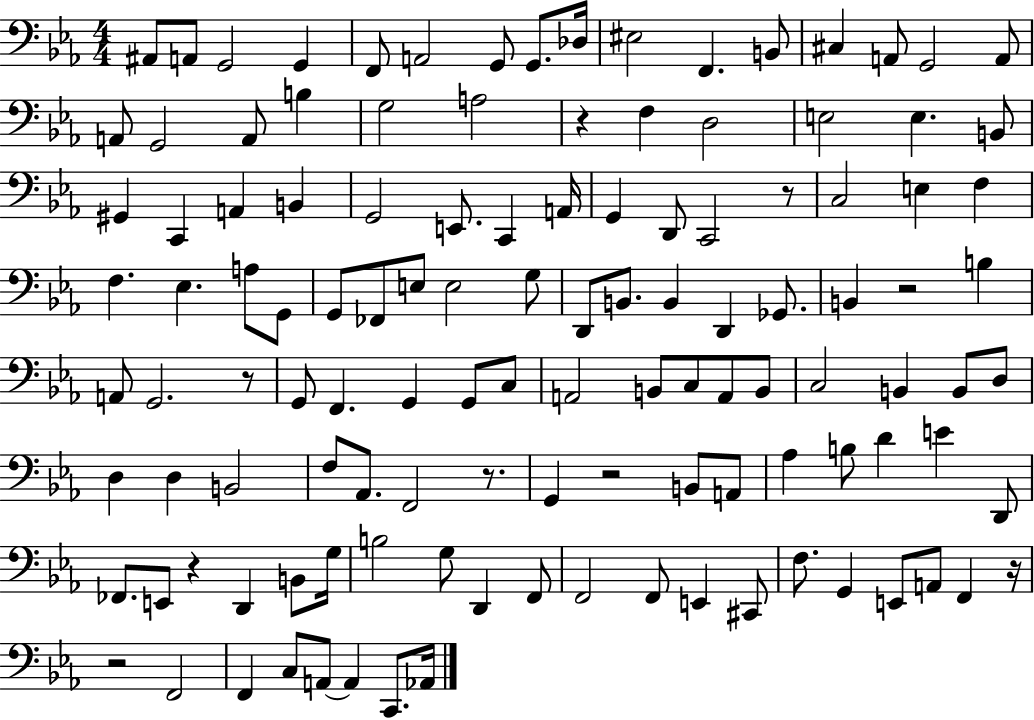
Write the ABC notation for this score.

X:1
T:
M:4/4
L:1/8
K:Eb clef=bass
^A,, =A,, G,,4 G,,2 | F,, =A,,4 G,, G,,3/2 _D,/2 | ^E,4 F,,3 =B,, | ^C,2 =A,, G,,4 =A,, |
=A,, G,,4 =A,, =B,2 | G,4 =A,4 | z2 F,2 D,4 | =E,4 =E,3 =B,, |
^G,,2 C,,2 =A,,2 =B,,2 | G,,4 =E,,3/2 C,,2 =A,,/2 | G,,2 D,, C,,4 z | C,4 =E,2 F,2 |
F,3 E,3 =A, G,, | G,, _F,, =E, =E,4 G, | D,, =B,,3/2 =B,,2 D,,2 _G,,3/2 | =B,,2 z4 =B,2 |
=A,, G,,6 z | G,, F,,3 G,,2 G,, C, | =A,,4 =B,, C, =A,, =B,, | C,4 =B,,2 =B,, D, |
D,2 D,2 =B,,4 | F, A,,3/2 F,,4 z3/2 | G,,2 z4 =B,, =A,, | A,2 =B, D2 =E2 D,, |
_F,,3/2 =E,, z2 D,,2 =B,, G,/2 | =B,4 G, D,,2 F,, | F,,4 F,, =E,,2 ^C,, | F,3/2 G,,2 =E,, =A,, F,,2 z/2 |
z4 F,,4 | F,,2 C, =A,,- =A,,2 C,,3/2 _A,,/2 |]